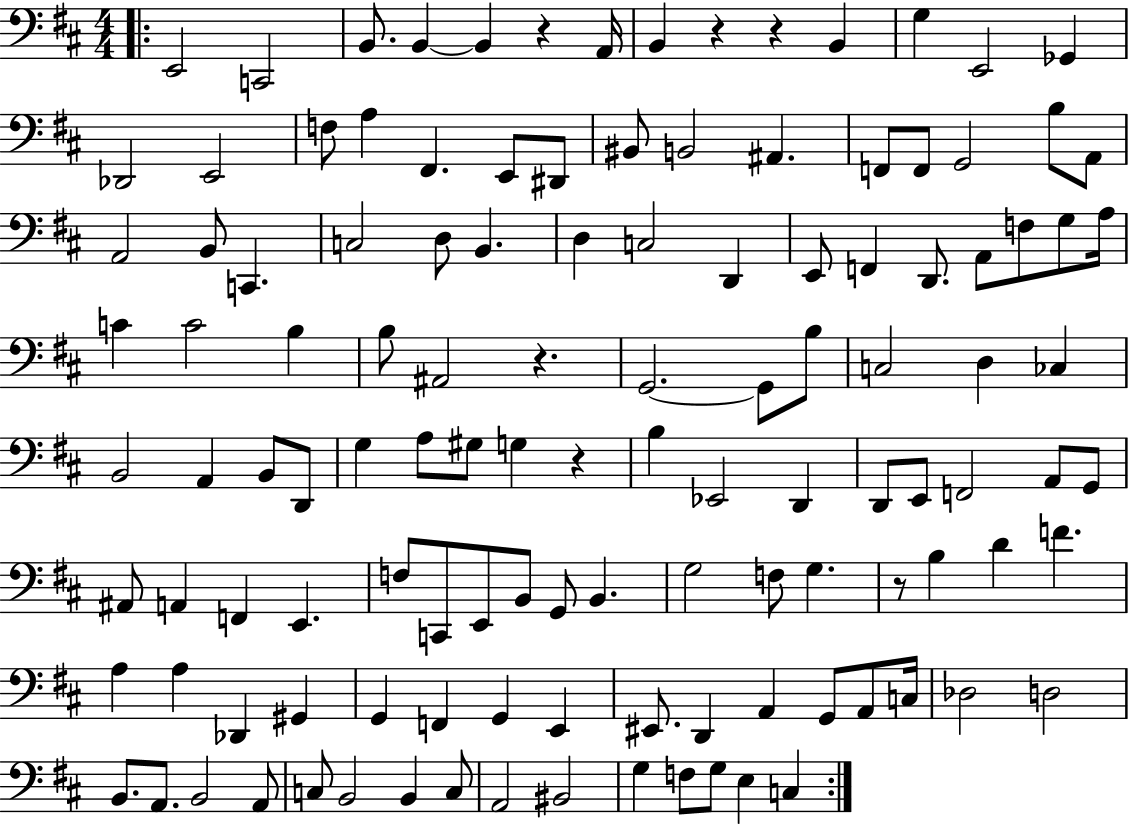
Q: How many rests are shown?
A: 6